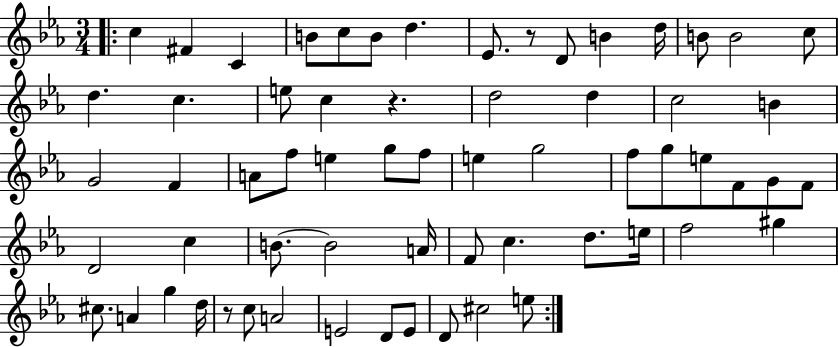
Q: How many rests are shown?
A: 3